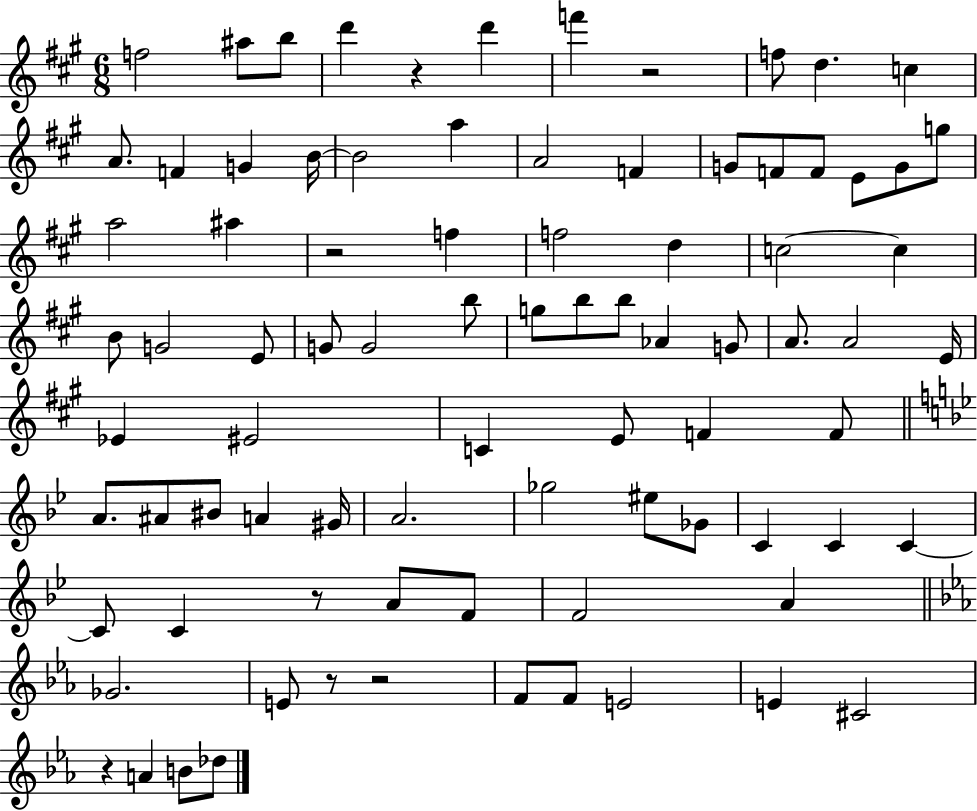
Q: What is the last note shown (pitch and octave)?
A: Db5